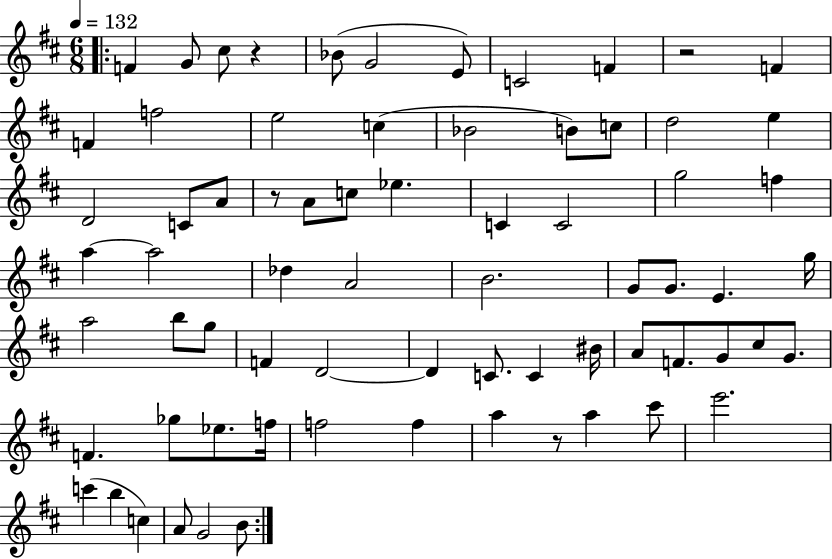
F4/q G4/e C#5/e R/q Bb4/e G4/h E4/e C4/h F4/q R/h F4/q F4/q F5/h E5/h C5/q Bb4/h B4/e C5/e D5/h E5/q D4/h C4/e A4/e R/e A4/e C5/e Eb5/q. C4/q C4/h G5/h F5/q A5/q A5/h Db5/q A4/h B4/h. G4/e G4/e. E4/q. G5/s A5/h B5/e G5/e F4/q D4/h D4/q C4/e. C4/q B#4/s A4/e F4/e. G4/e C#5/e G4/e. F4/q. Gb5/e Eb5/e. F5/s F5/h F5/q A5/q R/e A5/q C#6/e E6/h. C6/q B5/q C5/q A4/e G4/h B4/e